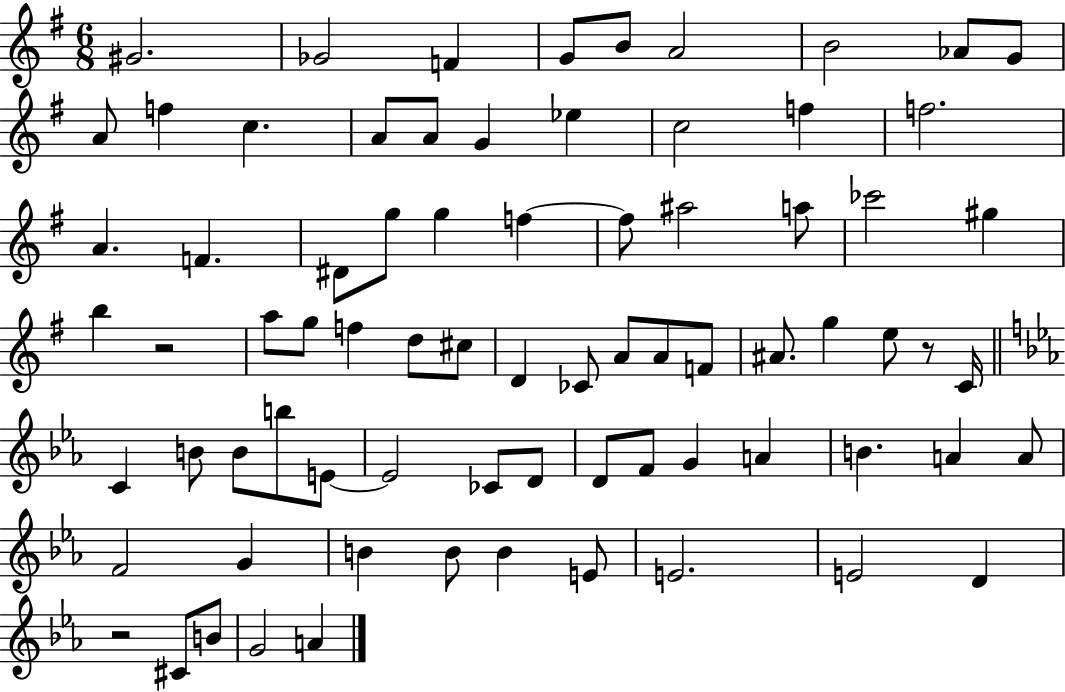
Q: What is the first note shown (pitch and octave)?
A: G#4